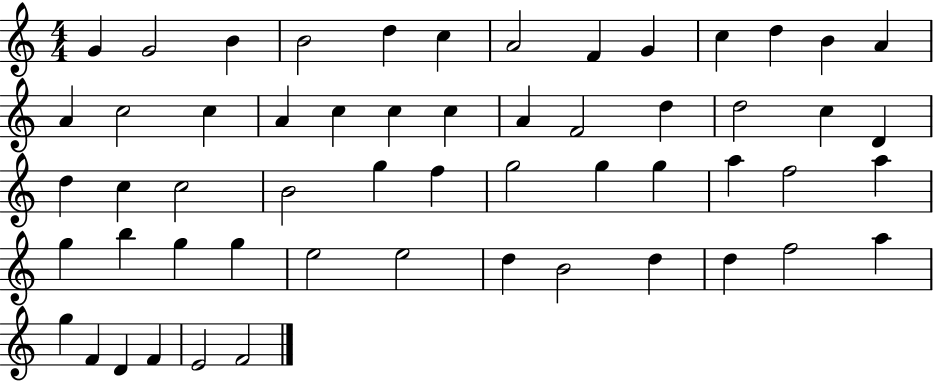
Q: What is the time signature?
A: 4/4